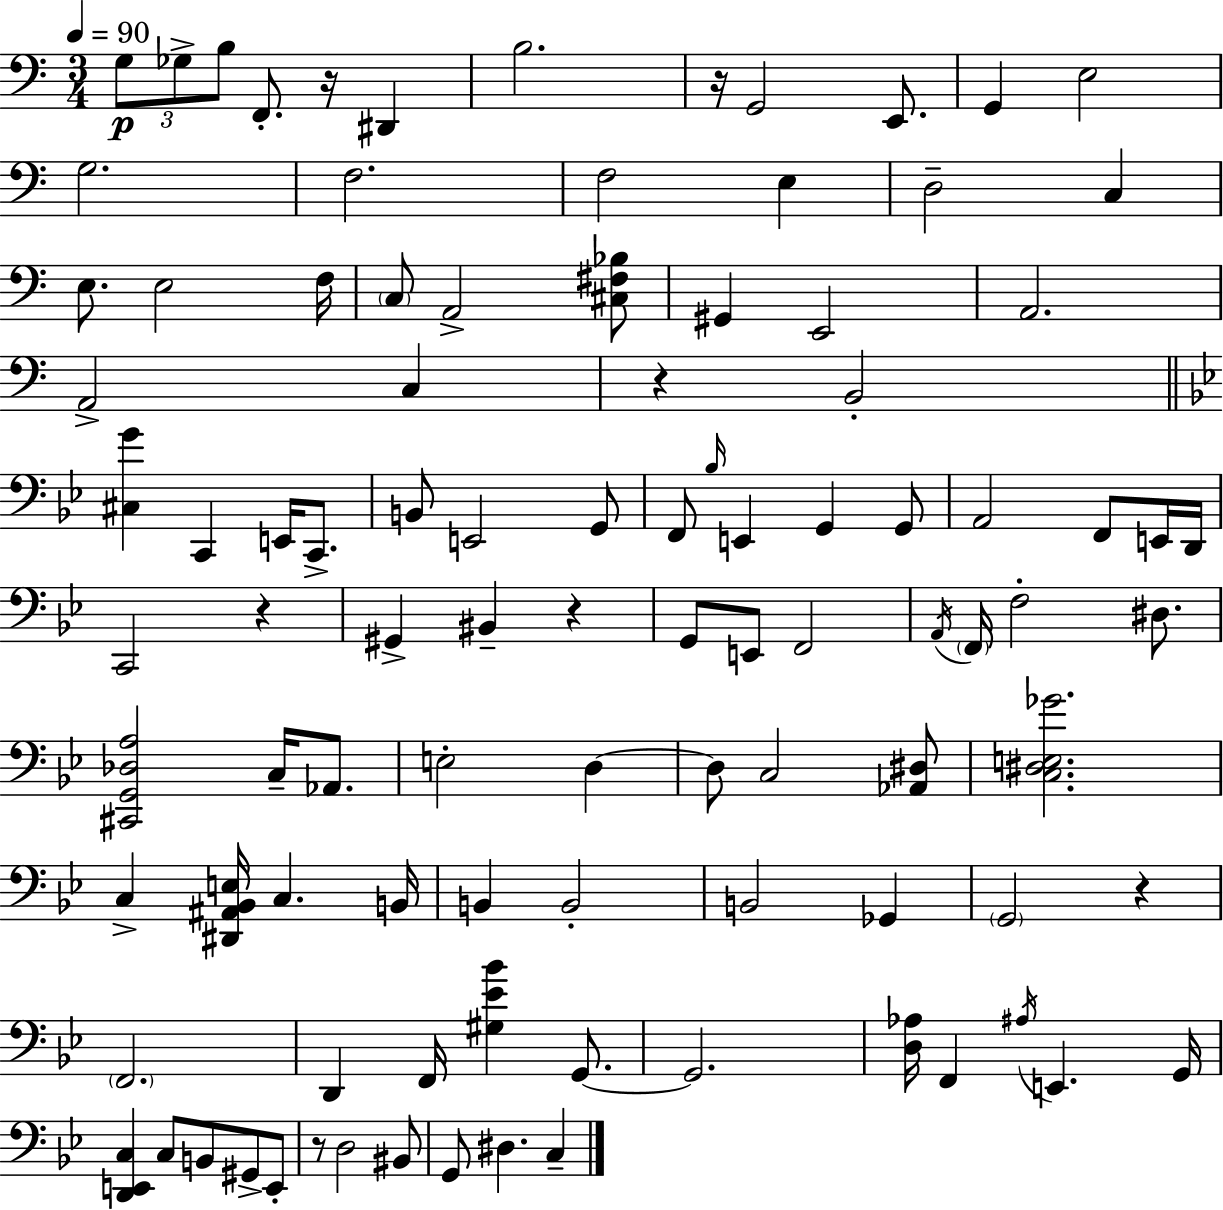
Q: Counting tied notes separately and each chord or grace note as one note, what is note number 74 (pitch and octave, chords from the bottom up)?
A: D2